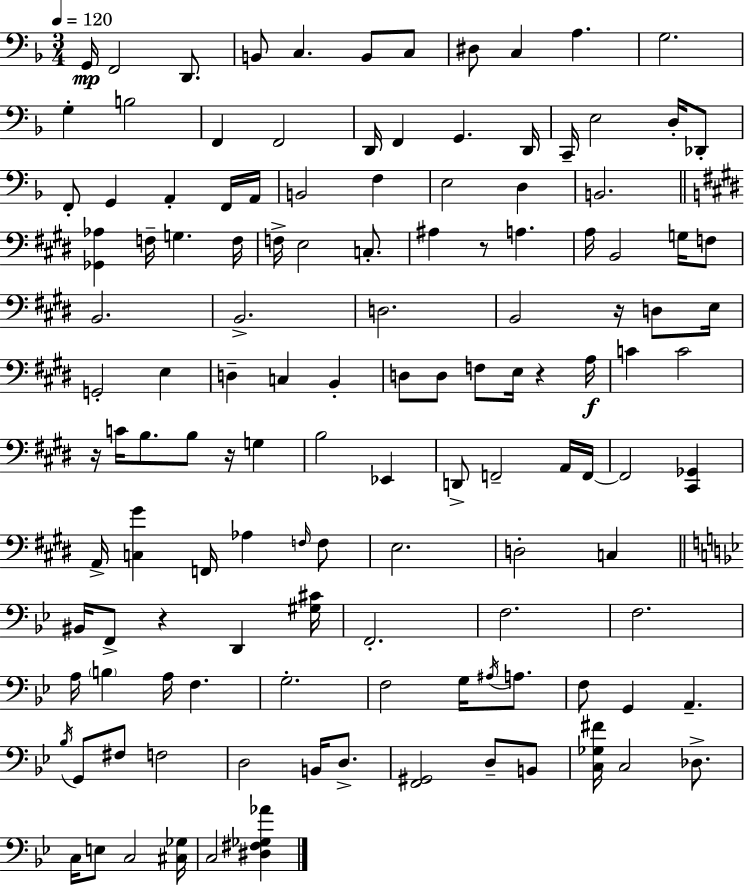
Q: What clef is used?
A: bass